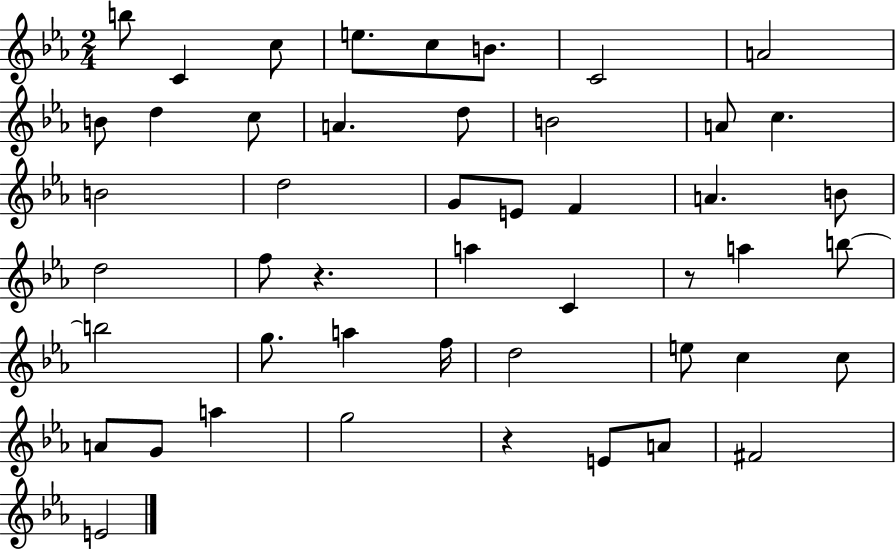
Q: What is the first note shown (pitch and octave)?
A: B5